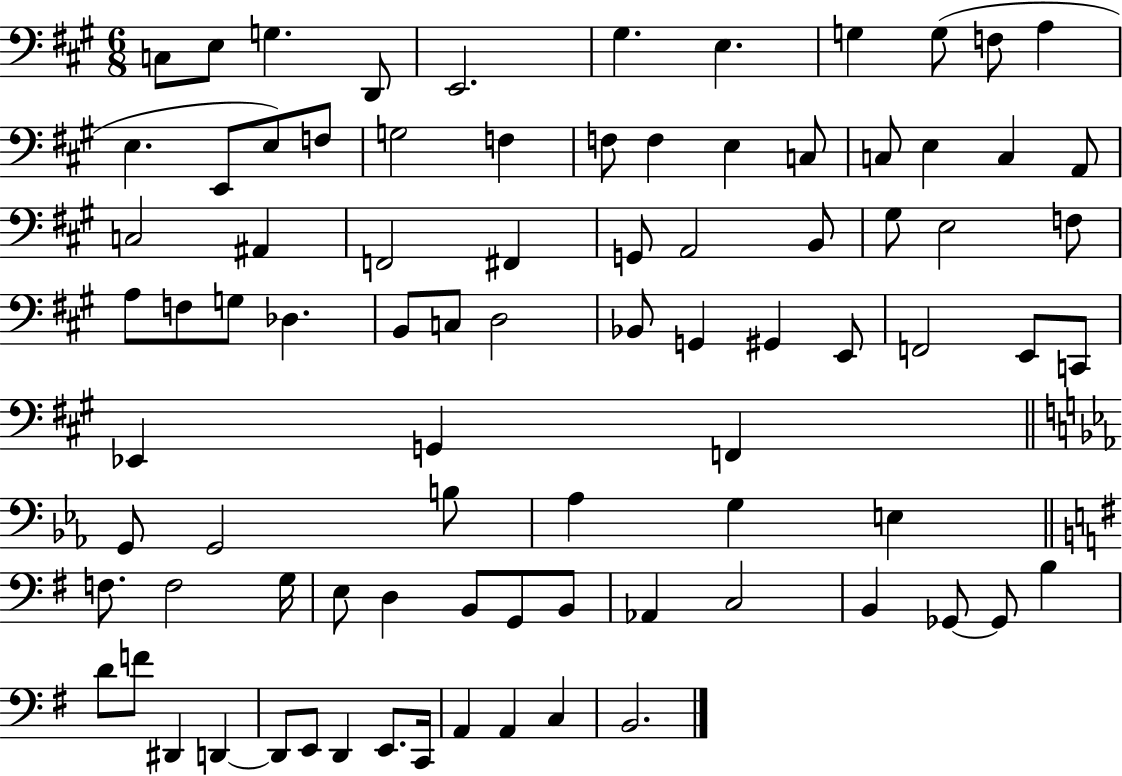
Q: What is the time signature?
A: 6/8